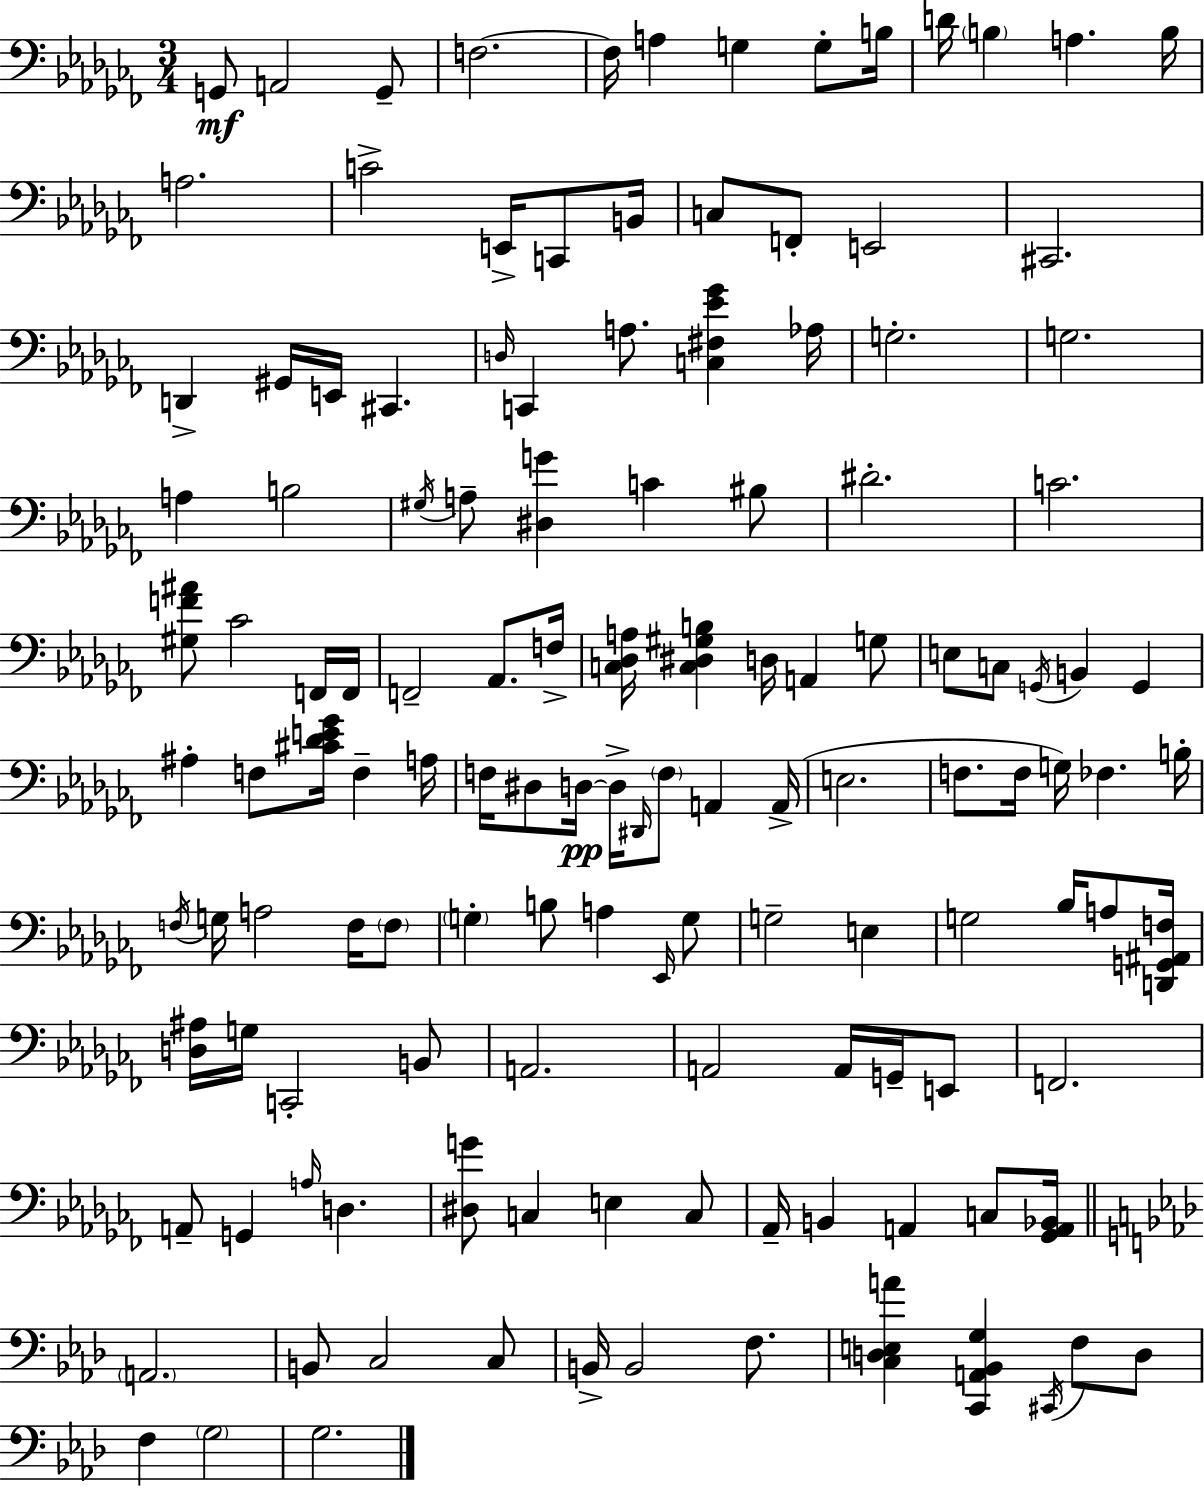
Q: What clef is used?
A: bass